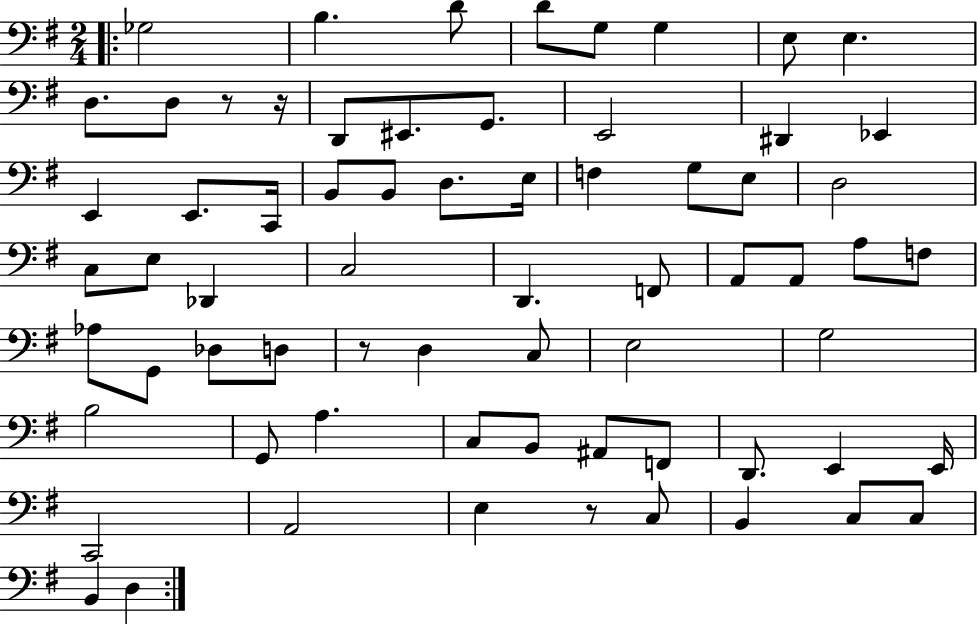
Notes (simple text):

Gb3/h B3/q. D4/e D4/e G3/e G3/q E3/e E3/q. D3/e. D3/e R/e R/s D2/e E#2/e. G2/e. E2/h D#2/q Eb2/q E2/q E2/e. C2/s B2/e B2/e D3/e. E3/s F3/q G3/e E3/e D3/h C3/e E3/e Db2/q C3/h D2/q. F2/e A2/e A2/e A3/e F3/e Ab3/e G2/e Db3/e D3/e R/e D3/q C3/e E3/h G3/h B3/h G2/e A3/q. C3/e B2/e A#2/e F2/e D2/e. E2/q E2/s C2/h A2/h E3/q R/e C3/e B2/q C3/e C3/e B2/q D3/q